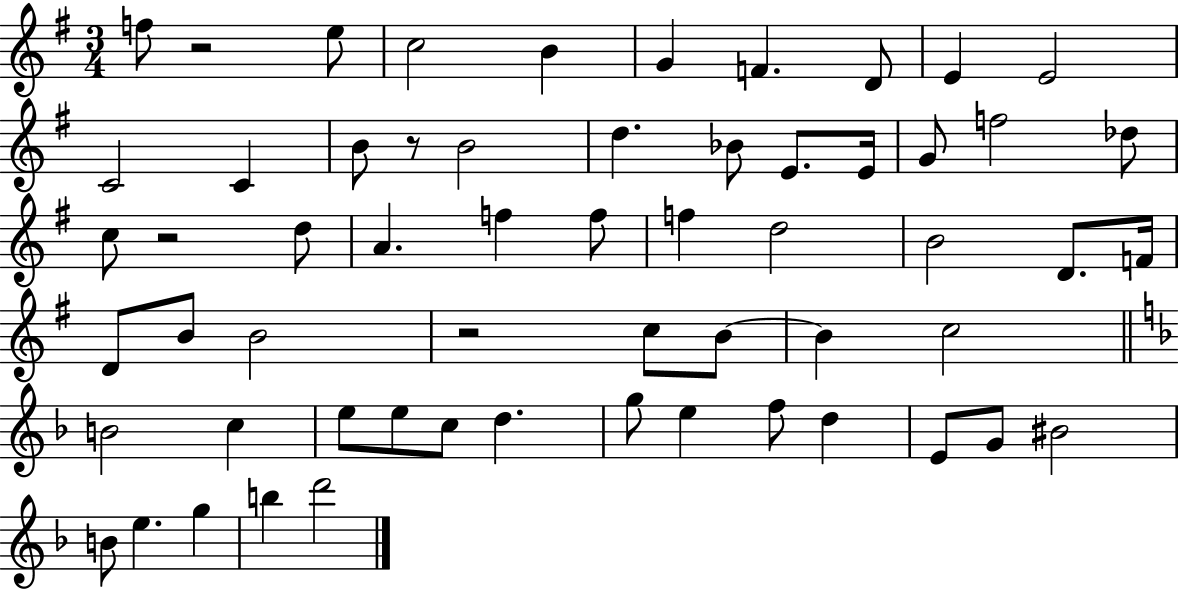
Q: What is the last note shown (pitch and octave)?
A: D6